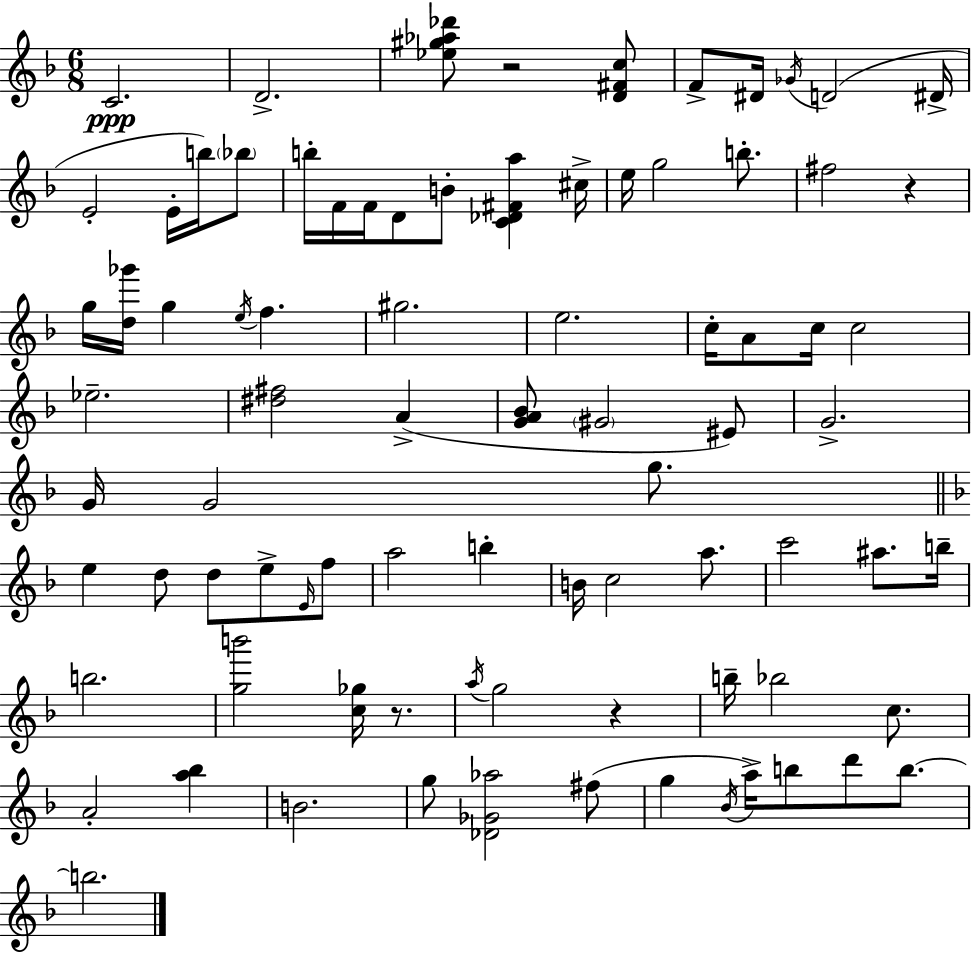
{
  \clef treble
  \numericTimeSignature
  \time 6/8
  \key d \minor
  c'2.\ppp | d'2.-> | <ees'' gis'' aes'' des'''>8 r2 <d' fis' c''>8 | f'8-> dis'16 \acciaccatura { ges'16 } d'2( dis'16-> | \break e'2-. e'16-. b''16) \parenthesize bes''8 | b''16-. f'16 f'16 d'8 b'8-. <c' des' fis' a''>4 cis''16-> | e''16 g''2 b''8.-. | fis''2 r4 | \break g''16 <d'' ges'''>16 g''4 \acciaccatura { e''16 } f''4. | gis''2. | e''2. | c''16-. a'8 c''16 c''2 | \break ees''2.-- | <dis'' fis''>2 a'4->( | <g' a' bes'>8 \parenthesize gis'2 eis'8) | g'2.-> | \break g'16 g'2 g''8. | \bar "||" \break \key d \minor e''4 d''8 d''8 e''8-> \grace { e'16 } f''8 | a''2 b''4-. | b'16 c''2 a''8. | c'''2 ais''8. b''16-- | \break b''2. | <g'' b'''>2 <c'' ges''>16 r8. | \acciaccatura { a''16 } g''2 r4 | b''16-- bes''2 c''8. | \break a'2-. <a'' bes''>4 | b'2. | g''8 <des' ges' aes''>2 fis''8( | g''4 \acciaccatura { bes'16 } a''16->) b''8 d'''8 b''8.~ | \break b''2. | \bar "|."
}